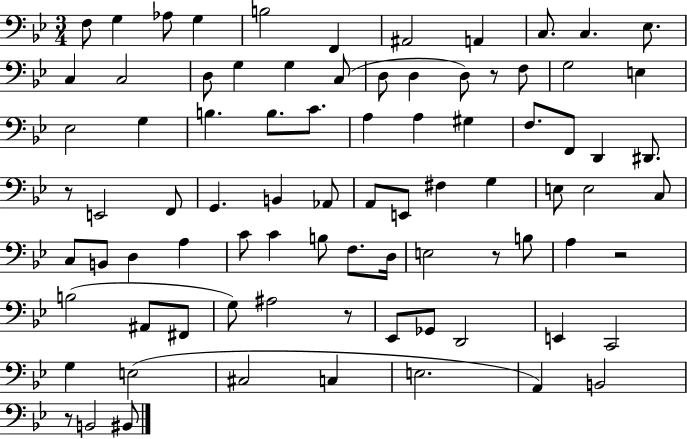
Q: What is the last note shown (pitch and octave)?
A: B#2